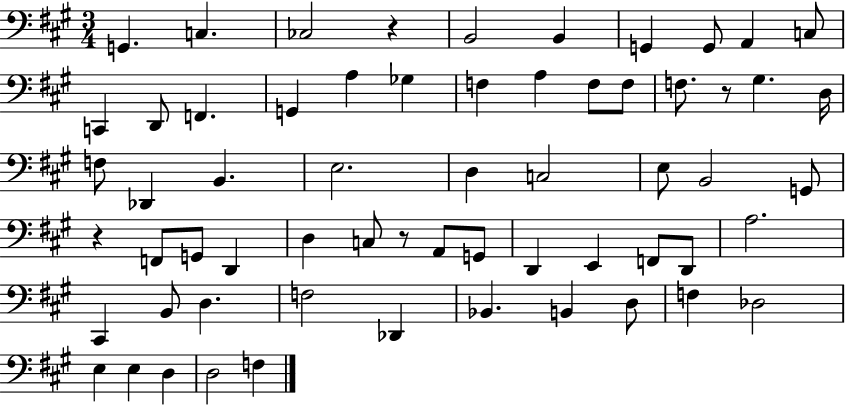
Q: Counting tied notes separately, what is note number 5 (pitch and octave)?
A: B2